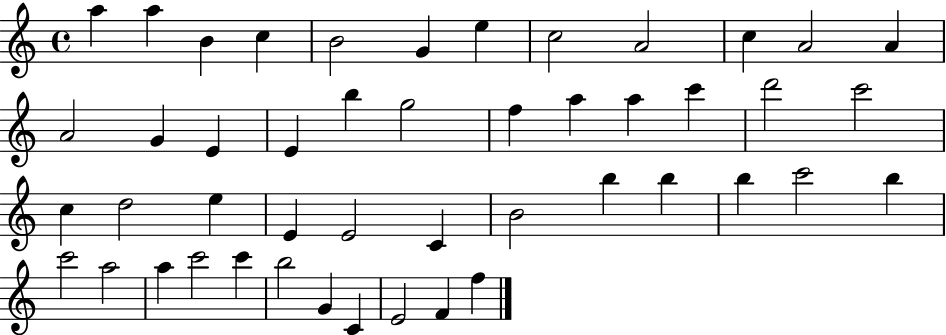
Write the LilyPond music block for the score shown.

{
  \clef treble
  \time 4/4
  \defaultTimeSignature
  \key c \major
  a''4 a''4 b'4 c''4 | b'2 g'4 e''4 | c''2 a'2 | c''4 a'2 a'4 | \break a'2 g'4 e'4 | e'4 b''4 g''2 | f''4 a''4 a''4 c'''4 | d'''2 c'''2 | \break c''4 d''2 e''4 | e'4 e'2 c'4 | b'2 b''4 b''4 | b''4 c'''2 b''4 | \break c'''2 a''2 | a''4 c'''2 c'''4 | b''2 g'4 c'4 | e'2 f'4 f''4 | \break \bar "|."
}